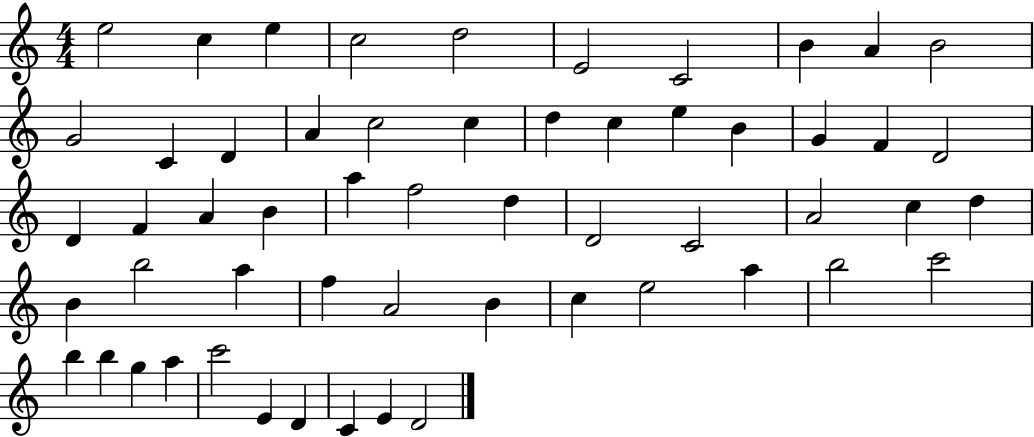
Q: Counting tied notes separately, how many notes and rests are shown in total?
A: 56